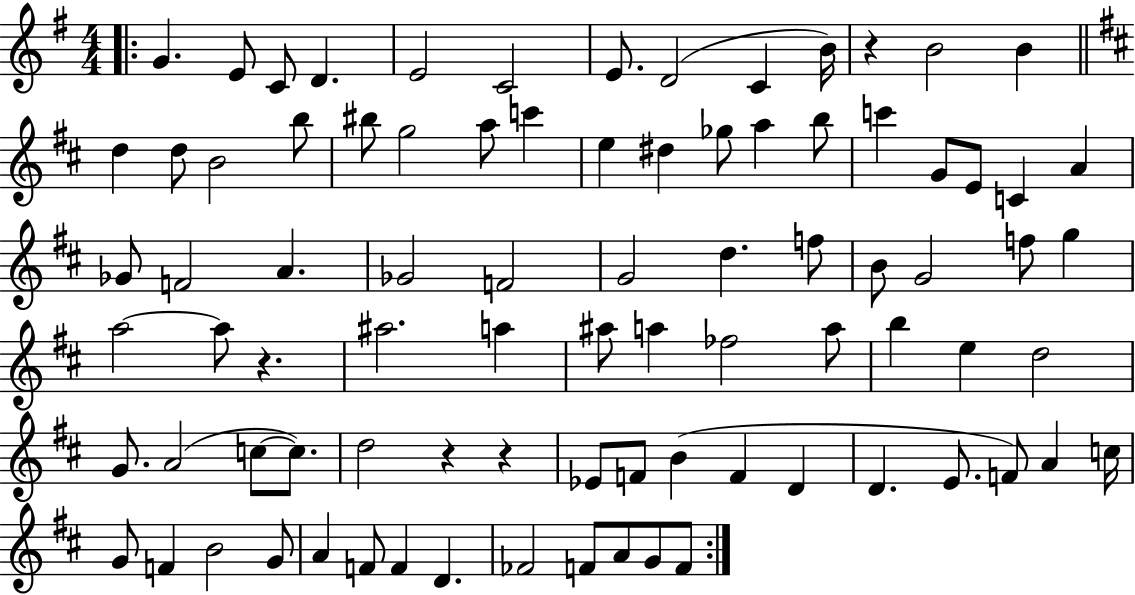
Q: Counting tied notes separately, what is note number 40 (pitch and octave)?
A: G4